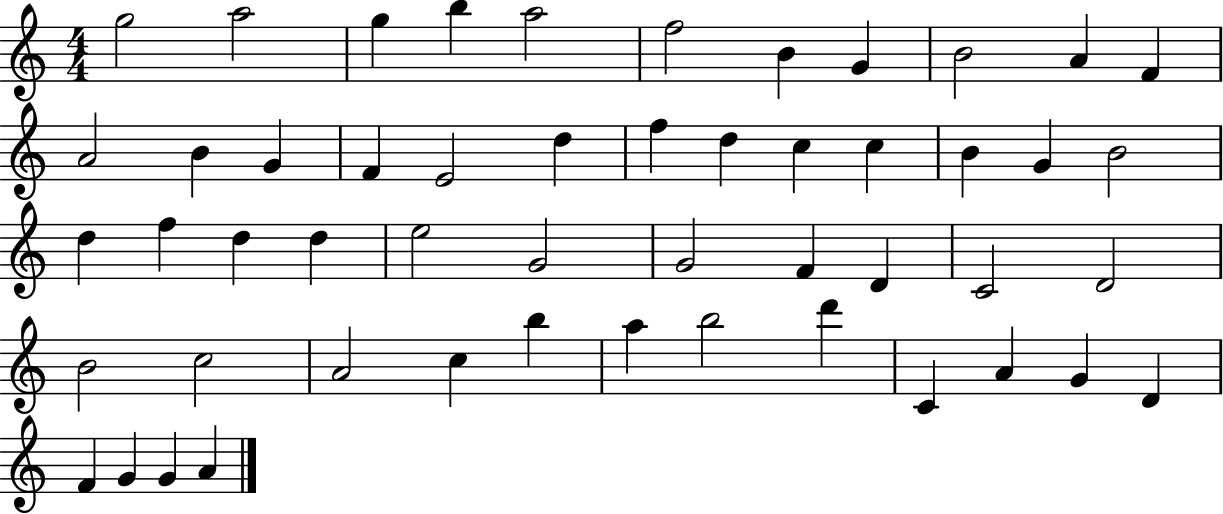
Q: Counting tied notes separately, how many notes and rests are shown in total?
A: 51